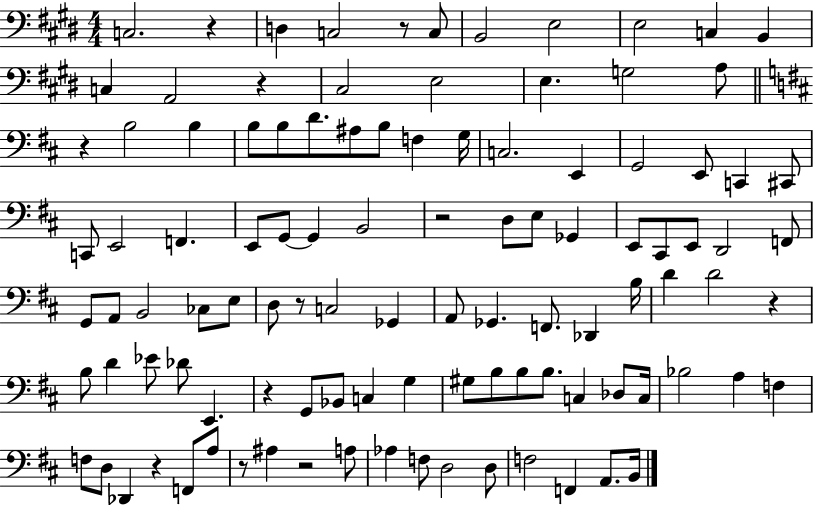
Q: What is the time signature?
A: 4/4